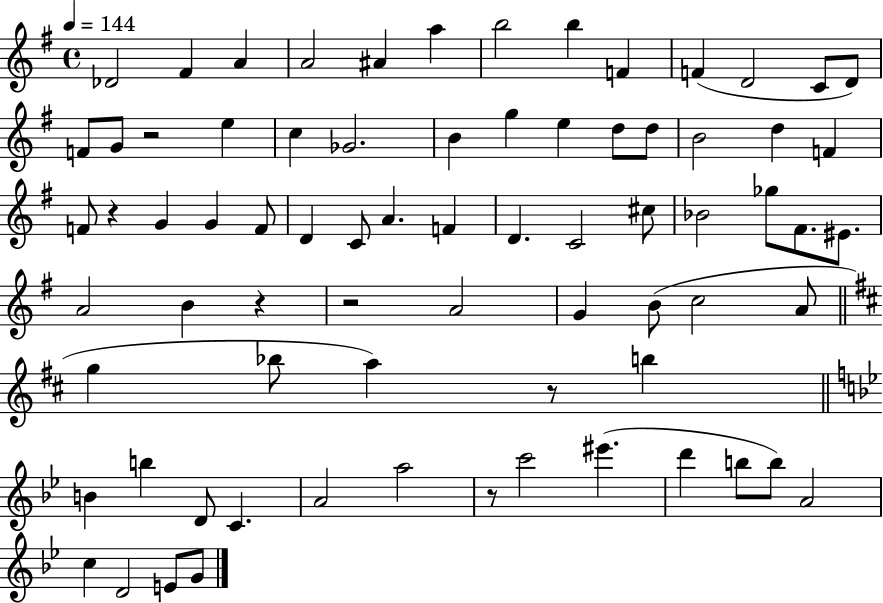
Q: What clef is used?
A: treble